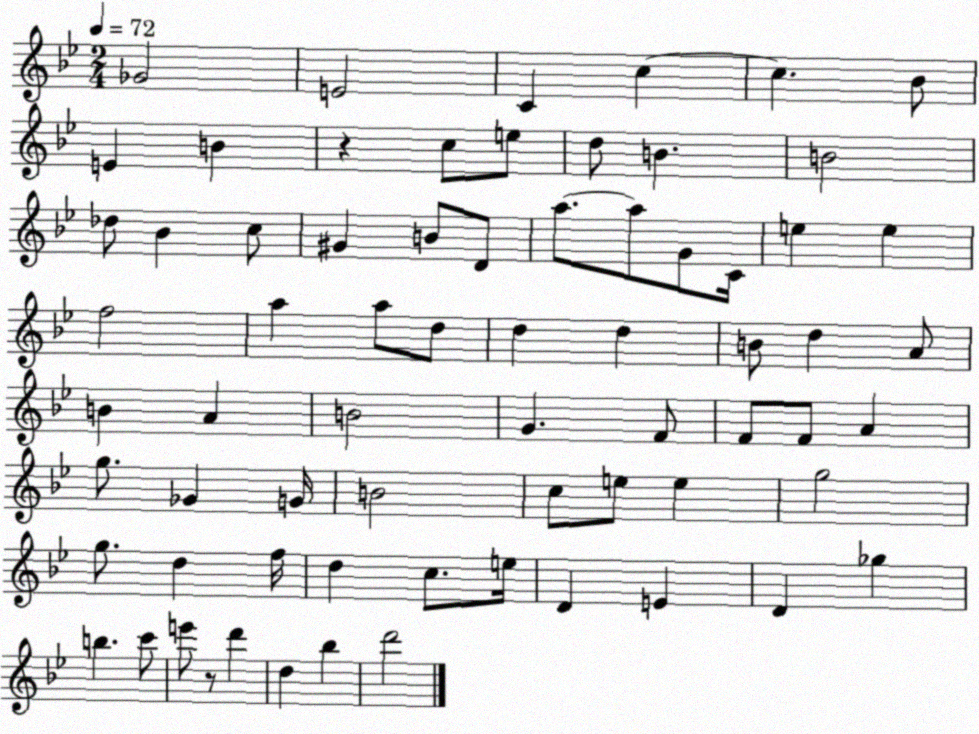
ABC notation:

X:1
T:
M:2/4
L:1/8
Q:1/4=72
K:Bb
_G4 | =E4 | C2 c2- | c3 B |
=E2 =B2 | z2 c =e | d =B3 | =B4 |
_d B2 c | ^G2 =B D | a3/2- a G C/2 | =e2 =e2 |
f4 | a2 a d | d2 d2 | =B d2 A |
=B2 A2 | =B4 | G3 F | F F A2 |
g3/2 _G2 =G/2 | =B4 | c =e =e2 | g4 |
g3/2 d2 f/2 | d2 c3/2 =e/2 | D2 =E2 | D2 _g2 |
=b3 c' | =e' z d'2 | d2 b2 | d'4 |]